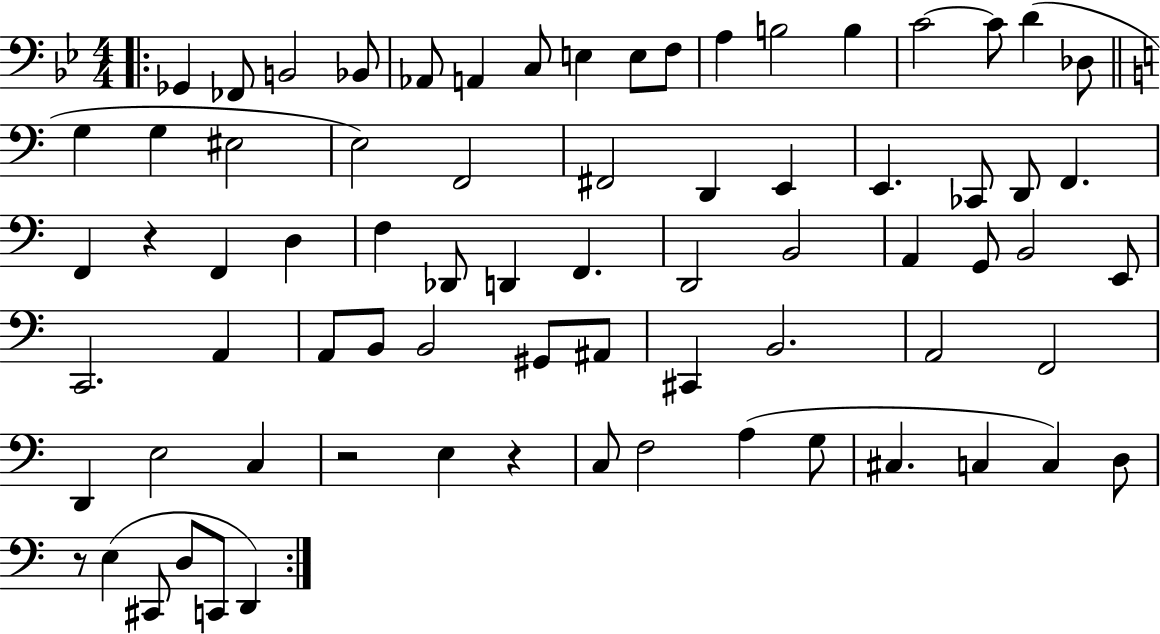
Gb2/q Fb2/e B2/h Bb2/e Ab2/e A2/q C3/e E3/q E3/e F3/e A3/q B3/h B3/q C4/h C4/e D4/q Db3/e G3/q G3/q E#3/h E3/h F2/h F#2/h D2/q E2/q E2/q. Cb2/e D2/e F2/q. F2/q R/q F2/q D3/q F3/q Db2/e D2/q F2/q. D2/h B2/h A2/q G2/e B2/h E2/e C2/h. A2/q A2/e B2/e B2/h G#2/e A#2/e C#2/q B2/h. A2/h F2/h D2/q E3/h C3/q R/h E3/q R/q C3/e F3/h A3/q G3/e C#3/q. C3/q C3/q D3/e R/e E3/q C#2/e D3/e C2/e D2/q